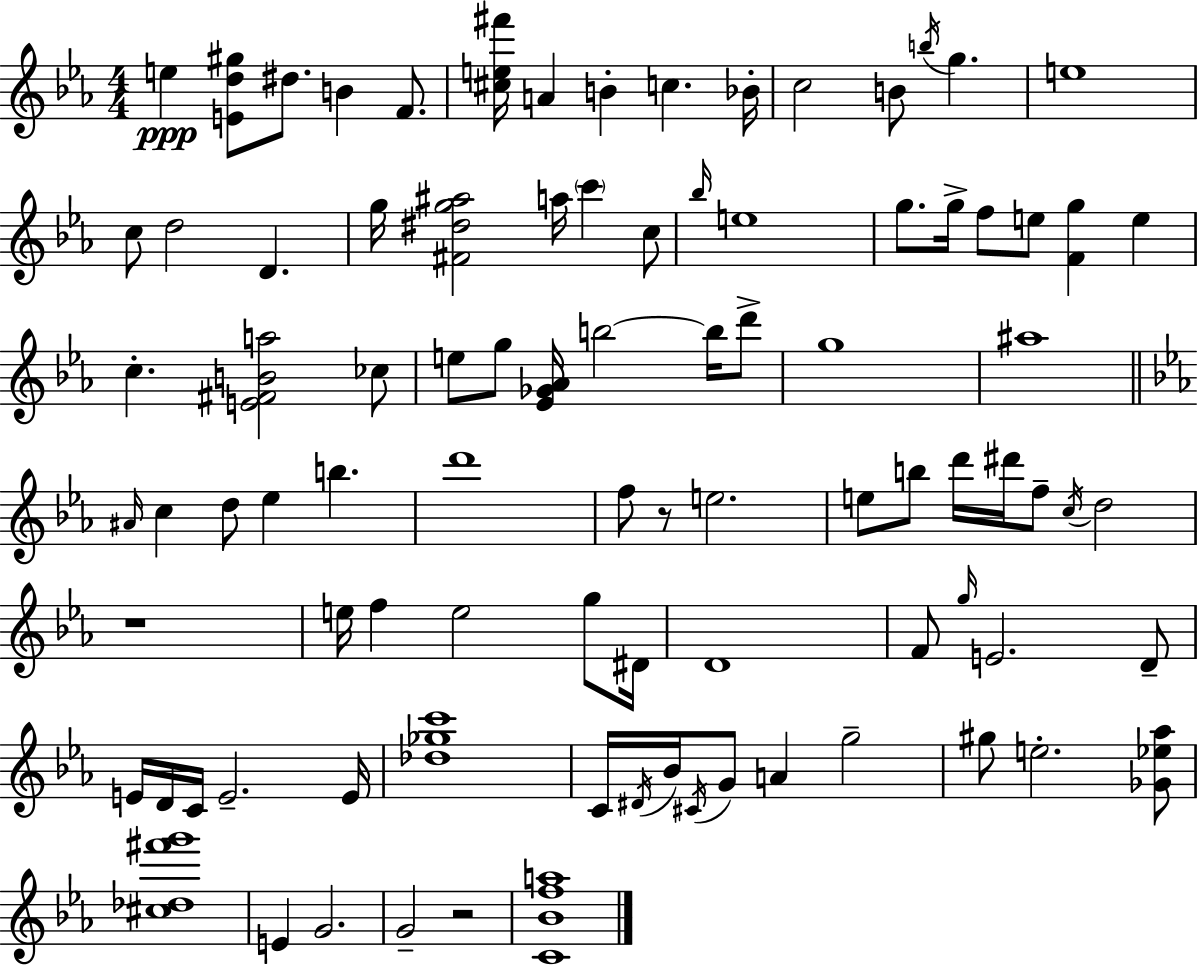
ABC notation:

X:1
T:
M:4/4
L:1/8
K:Eb
!ppp!=e2 [=Ed^g] ^d3/2 =B2 F3/2 | [^c=e^f']/2 =A2 .=B2 =c3 ._B/2 | c4 =B {/=b/2} g3 | =e8 |
c d4 D3 | g/2 [^F^dg^a]4 =a/2 c'2 c | {b/2} =e8 | g3/2 !accent!g/2 f =e [Fg]2 =e2 |
.c3 [=E^F=B=a]4 _c | =e g [_E_GA]/2 =b4- =b/2 !accent!d' | g8 | ^a8 ||
K:Eb
{^A/2} c2 d e2 =b3 | d'8 | f z =e6 | =e =b d'/2 ^d'/2 !tenuto!f {/c/2} =d4 |
z8 | =e/2 f2 =e4 g ^D/2 | D8 | F {g/2} =E6 !tenuto!D |
=E/2 D/2 C/2 !tenuto!=E6 =E/2 | [_d_gc']8 | C/2 {/^D/2} B/2 {/^C/2} G =A2 !tenuto!g4 | ^g .=e6 [_G_ea] |
[^c_d^f'g']8 | =E2 G6 | !tenuto!G4 z4 | [CBf=a]8 |]